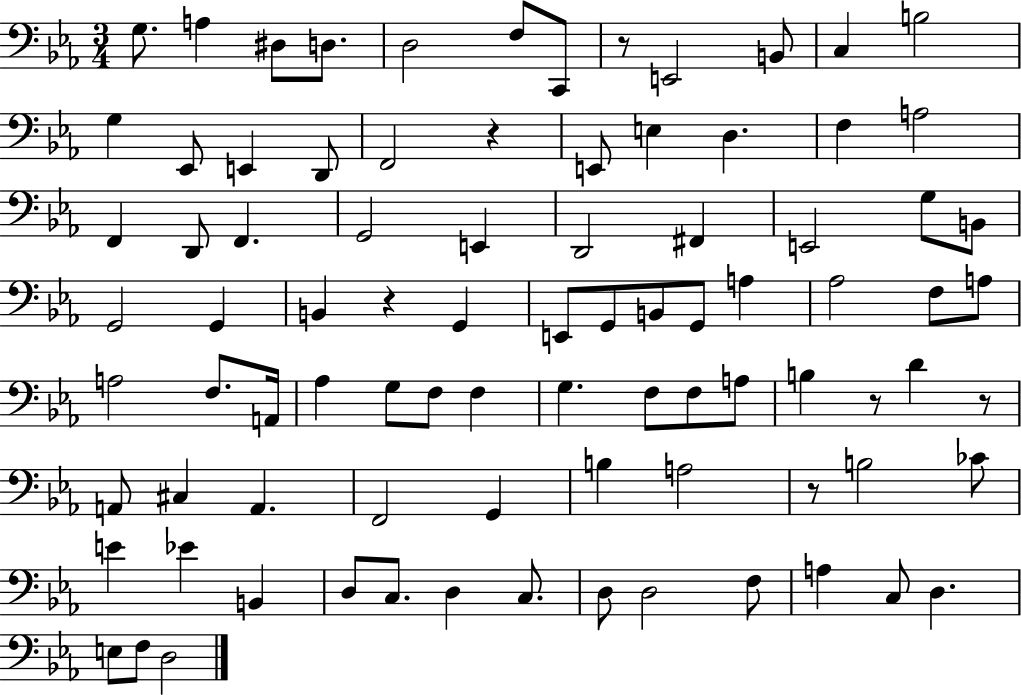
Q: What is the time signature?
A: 3/4